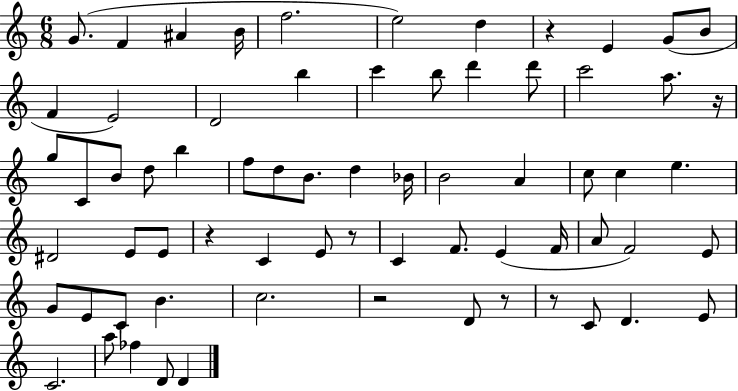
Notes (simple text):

G4/e. F4/q A#4/q B4/s F5/h. E5/h D5/q R/q E4/q G4/e B4/e F4/q E4/h D4/h B5/q C6/q B5/e D6/q D6/e C6/h A5/e. R/s G5/e C4/e B4/e D5/e B5/q F5/e D5/e B4/e. D5/q Bb4/s B4/h A4/q C5/e C5/q E5/q. D#4/h E4/e E4/e R/q C4/q E4/e R/e C4/q F4/e. E4/q F4/s A4/e F4/h E4/e G4/e E4/e C4/e B4/q. C5/h. R/h D4/e R/e R/e C4/e D4/q. E4/e C4/h. A5/e Fb5/q D4/e D4/q